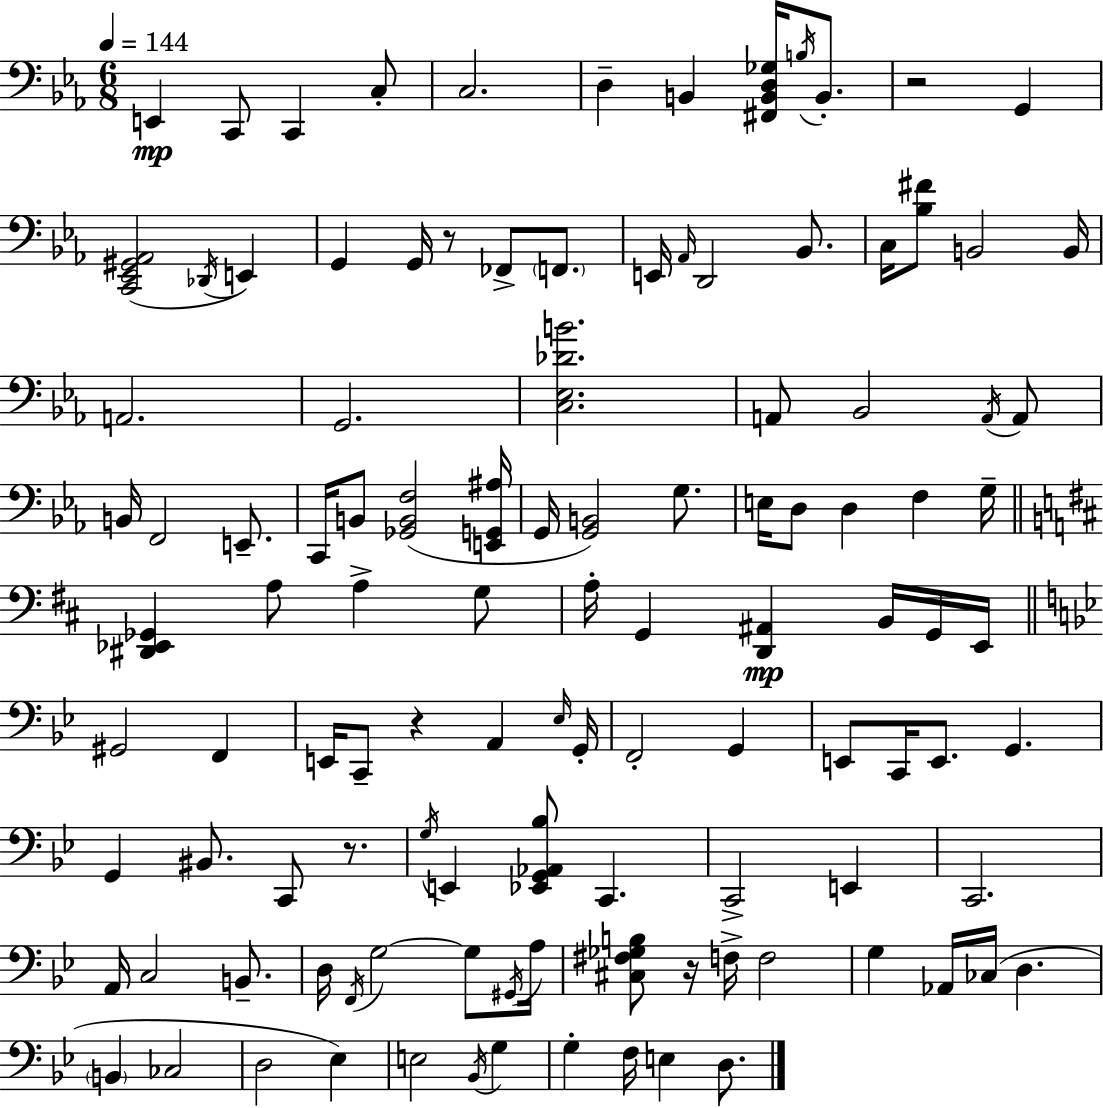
E2/q C2/e C2/q C3/e C3/h. D3/q B2/q [F#2,B2,D3,Gb3]/s {B3/s} B2/e. R/h G2/q [C2,Eb2,G#2,Ab2]/h {Db2/s} E2/q G2/q G2/s R/e Fb2/e F2/e. E2/s {Ab2/s} D2/h Bb2/e. C3/s [Bb3,F#4]/e B2/h B2/s A2/h. G2/h. [C3,Eb3,Db4,B4]/h. A2/e Bb2/h {A2/s} A2/e B2/s F2/h E2/e. C2/s B2/e [Gb2,B2,F3]/h [E2,G2,A#3]/s G2/s [G2,B2]/h G3/e. E3/s D3/e D3/q F3/q G3/s [D#2,Eb2,Gb2]/q A3/e A3/q G3/e A3/s G2/q [D2,A#2]/q B2/s G2/s E2/s G#2/h F2/q E2/s C2/e R/q A2/q {Eb3/s} G2/s F2/h G2/q E2/e C2/s E2/e. G2/q. G2/q B#2/e. C2/e R/e. {G3/s} E2/q [Eb2,G2,Ab2,Bb3]/e C2/q. C2/h E2/q C2/h. A2/s C3/h B2/e. D3/s {F2/s} G3/h G3/e {G#2/s} A3/s [C#3,F#3,Gb3,B3]/e R/s F3/s F3/h G3/q Ab2/s Cb3/s D3/q. B2/q Cb3/h D3/h Eb3/q E3/h {Bb2/s} G3/q G3/q F3/s E3/q D3/e.